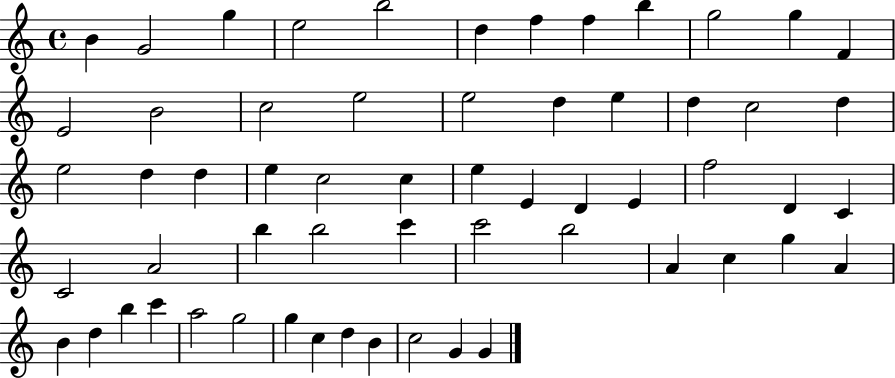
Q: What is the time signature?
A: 4/4